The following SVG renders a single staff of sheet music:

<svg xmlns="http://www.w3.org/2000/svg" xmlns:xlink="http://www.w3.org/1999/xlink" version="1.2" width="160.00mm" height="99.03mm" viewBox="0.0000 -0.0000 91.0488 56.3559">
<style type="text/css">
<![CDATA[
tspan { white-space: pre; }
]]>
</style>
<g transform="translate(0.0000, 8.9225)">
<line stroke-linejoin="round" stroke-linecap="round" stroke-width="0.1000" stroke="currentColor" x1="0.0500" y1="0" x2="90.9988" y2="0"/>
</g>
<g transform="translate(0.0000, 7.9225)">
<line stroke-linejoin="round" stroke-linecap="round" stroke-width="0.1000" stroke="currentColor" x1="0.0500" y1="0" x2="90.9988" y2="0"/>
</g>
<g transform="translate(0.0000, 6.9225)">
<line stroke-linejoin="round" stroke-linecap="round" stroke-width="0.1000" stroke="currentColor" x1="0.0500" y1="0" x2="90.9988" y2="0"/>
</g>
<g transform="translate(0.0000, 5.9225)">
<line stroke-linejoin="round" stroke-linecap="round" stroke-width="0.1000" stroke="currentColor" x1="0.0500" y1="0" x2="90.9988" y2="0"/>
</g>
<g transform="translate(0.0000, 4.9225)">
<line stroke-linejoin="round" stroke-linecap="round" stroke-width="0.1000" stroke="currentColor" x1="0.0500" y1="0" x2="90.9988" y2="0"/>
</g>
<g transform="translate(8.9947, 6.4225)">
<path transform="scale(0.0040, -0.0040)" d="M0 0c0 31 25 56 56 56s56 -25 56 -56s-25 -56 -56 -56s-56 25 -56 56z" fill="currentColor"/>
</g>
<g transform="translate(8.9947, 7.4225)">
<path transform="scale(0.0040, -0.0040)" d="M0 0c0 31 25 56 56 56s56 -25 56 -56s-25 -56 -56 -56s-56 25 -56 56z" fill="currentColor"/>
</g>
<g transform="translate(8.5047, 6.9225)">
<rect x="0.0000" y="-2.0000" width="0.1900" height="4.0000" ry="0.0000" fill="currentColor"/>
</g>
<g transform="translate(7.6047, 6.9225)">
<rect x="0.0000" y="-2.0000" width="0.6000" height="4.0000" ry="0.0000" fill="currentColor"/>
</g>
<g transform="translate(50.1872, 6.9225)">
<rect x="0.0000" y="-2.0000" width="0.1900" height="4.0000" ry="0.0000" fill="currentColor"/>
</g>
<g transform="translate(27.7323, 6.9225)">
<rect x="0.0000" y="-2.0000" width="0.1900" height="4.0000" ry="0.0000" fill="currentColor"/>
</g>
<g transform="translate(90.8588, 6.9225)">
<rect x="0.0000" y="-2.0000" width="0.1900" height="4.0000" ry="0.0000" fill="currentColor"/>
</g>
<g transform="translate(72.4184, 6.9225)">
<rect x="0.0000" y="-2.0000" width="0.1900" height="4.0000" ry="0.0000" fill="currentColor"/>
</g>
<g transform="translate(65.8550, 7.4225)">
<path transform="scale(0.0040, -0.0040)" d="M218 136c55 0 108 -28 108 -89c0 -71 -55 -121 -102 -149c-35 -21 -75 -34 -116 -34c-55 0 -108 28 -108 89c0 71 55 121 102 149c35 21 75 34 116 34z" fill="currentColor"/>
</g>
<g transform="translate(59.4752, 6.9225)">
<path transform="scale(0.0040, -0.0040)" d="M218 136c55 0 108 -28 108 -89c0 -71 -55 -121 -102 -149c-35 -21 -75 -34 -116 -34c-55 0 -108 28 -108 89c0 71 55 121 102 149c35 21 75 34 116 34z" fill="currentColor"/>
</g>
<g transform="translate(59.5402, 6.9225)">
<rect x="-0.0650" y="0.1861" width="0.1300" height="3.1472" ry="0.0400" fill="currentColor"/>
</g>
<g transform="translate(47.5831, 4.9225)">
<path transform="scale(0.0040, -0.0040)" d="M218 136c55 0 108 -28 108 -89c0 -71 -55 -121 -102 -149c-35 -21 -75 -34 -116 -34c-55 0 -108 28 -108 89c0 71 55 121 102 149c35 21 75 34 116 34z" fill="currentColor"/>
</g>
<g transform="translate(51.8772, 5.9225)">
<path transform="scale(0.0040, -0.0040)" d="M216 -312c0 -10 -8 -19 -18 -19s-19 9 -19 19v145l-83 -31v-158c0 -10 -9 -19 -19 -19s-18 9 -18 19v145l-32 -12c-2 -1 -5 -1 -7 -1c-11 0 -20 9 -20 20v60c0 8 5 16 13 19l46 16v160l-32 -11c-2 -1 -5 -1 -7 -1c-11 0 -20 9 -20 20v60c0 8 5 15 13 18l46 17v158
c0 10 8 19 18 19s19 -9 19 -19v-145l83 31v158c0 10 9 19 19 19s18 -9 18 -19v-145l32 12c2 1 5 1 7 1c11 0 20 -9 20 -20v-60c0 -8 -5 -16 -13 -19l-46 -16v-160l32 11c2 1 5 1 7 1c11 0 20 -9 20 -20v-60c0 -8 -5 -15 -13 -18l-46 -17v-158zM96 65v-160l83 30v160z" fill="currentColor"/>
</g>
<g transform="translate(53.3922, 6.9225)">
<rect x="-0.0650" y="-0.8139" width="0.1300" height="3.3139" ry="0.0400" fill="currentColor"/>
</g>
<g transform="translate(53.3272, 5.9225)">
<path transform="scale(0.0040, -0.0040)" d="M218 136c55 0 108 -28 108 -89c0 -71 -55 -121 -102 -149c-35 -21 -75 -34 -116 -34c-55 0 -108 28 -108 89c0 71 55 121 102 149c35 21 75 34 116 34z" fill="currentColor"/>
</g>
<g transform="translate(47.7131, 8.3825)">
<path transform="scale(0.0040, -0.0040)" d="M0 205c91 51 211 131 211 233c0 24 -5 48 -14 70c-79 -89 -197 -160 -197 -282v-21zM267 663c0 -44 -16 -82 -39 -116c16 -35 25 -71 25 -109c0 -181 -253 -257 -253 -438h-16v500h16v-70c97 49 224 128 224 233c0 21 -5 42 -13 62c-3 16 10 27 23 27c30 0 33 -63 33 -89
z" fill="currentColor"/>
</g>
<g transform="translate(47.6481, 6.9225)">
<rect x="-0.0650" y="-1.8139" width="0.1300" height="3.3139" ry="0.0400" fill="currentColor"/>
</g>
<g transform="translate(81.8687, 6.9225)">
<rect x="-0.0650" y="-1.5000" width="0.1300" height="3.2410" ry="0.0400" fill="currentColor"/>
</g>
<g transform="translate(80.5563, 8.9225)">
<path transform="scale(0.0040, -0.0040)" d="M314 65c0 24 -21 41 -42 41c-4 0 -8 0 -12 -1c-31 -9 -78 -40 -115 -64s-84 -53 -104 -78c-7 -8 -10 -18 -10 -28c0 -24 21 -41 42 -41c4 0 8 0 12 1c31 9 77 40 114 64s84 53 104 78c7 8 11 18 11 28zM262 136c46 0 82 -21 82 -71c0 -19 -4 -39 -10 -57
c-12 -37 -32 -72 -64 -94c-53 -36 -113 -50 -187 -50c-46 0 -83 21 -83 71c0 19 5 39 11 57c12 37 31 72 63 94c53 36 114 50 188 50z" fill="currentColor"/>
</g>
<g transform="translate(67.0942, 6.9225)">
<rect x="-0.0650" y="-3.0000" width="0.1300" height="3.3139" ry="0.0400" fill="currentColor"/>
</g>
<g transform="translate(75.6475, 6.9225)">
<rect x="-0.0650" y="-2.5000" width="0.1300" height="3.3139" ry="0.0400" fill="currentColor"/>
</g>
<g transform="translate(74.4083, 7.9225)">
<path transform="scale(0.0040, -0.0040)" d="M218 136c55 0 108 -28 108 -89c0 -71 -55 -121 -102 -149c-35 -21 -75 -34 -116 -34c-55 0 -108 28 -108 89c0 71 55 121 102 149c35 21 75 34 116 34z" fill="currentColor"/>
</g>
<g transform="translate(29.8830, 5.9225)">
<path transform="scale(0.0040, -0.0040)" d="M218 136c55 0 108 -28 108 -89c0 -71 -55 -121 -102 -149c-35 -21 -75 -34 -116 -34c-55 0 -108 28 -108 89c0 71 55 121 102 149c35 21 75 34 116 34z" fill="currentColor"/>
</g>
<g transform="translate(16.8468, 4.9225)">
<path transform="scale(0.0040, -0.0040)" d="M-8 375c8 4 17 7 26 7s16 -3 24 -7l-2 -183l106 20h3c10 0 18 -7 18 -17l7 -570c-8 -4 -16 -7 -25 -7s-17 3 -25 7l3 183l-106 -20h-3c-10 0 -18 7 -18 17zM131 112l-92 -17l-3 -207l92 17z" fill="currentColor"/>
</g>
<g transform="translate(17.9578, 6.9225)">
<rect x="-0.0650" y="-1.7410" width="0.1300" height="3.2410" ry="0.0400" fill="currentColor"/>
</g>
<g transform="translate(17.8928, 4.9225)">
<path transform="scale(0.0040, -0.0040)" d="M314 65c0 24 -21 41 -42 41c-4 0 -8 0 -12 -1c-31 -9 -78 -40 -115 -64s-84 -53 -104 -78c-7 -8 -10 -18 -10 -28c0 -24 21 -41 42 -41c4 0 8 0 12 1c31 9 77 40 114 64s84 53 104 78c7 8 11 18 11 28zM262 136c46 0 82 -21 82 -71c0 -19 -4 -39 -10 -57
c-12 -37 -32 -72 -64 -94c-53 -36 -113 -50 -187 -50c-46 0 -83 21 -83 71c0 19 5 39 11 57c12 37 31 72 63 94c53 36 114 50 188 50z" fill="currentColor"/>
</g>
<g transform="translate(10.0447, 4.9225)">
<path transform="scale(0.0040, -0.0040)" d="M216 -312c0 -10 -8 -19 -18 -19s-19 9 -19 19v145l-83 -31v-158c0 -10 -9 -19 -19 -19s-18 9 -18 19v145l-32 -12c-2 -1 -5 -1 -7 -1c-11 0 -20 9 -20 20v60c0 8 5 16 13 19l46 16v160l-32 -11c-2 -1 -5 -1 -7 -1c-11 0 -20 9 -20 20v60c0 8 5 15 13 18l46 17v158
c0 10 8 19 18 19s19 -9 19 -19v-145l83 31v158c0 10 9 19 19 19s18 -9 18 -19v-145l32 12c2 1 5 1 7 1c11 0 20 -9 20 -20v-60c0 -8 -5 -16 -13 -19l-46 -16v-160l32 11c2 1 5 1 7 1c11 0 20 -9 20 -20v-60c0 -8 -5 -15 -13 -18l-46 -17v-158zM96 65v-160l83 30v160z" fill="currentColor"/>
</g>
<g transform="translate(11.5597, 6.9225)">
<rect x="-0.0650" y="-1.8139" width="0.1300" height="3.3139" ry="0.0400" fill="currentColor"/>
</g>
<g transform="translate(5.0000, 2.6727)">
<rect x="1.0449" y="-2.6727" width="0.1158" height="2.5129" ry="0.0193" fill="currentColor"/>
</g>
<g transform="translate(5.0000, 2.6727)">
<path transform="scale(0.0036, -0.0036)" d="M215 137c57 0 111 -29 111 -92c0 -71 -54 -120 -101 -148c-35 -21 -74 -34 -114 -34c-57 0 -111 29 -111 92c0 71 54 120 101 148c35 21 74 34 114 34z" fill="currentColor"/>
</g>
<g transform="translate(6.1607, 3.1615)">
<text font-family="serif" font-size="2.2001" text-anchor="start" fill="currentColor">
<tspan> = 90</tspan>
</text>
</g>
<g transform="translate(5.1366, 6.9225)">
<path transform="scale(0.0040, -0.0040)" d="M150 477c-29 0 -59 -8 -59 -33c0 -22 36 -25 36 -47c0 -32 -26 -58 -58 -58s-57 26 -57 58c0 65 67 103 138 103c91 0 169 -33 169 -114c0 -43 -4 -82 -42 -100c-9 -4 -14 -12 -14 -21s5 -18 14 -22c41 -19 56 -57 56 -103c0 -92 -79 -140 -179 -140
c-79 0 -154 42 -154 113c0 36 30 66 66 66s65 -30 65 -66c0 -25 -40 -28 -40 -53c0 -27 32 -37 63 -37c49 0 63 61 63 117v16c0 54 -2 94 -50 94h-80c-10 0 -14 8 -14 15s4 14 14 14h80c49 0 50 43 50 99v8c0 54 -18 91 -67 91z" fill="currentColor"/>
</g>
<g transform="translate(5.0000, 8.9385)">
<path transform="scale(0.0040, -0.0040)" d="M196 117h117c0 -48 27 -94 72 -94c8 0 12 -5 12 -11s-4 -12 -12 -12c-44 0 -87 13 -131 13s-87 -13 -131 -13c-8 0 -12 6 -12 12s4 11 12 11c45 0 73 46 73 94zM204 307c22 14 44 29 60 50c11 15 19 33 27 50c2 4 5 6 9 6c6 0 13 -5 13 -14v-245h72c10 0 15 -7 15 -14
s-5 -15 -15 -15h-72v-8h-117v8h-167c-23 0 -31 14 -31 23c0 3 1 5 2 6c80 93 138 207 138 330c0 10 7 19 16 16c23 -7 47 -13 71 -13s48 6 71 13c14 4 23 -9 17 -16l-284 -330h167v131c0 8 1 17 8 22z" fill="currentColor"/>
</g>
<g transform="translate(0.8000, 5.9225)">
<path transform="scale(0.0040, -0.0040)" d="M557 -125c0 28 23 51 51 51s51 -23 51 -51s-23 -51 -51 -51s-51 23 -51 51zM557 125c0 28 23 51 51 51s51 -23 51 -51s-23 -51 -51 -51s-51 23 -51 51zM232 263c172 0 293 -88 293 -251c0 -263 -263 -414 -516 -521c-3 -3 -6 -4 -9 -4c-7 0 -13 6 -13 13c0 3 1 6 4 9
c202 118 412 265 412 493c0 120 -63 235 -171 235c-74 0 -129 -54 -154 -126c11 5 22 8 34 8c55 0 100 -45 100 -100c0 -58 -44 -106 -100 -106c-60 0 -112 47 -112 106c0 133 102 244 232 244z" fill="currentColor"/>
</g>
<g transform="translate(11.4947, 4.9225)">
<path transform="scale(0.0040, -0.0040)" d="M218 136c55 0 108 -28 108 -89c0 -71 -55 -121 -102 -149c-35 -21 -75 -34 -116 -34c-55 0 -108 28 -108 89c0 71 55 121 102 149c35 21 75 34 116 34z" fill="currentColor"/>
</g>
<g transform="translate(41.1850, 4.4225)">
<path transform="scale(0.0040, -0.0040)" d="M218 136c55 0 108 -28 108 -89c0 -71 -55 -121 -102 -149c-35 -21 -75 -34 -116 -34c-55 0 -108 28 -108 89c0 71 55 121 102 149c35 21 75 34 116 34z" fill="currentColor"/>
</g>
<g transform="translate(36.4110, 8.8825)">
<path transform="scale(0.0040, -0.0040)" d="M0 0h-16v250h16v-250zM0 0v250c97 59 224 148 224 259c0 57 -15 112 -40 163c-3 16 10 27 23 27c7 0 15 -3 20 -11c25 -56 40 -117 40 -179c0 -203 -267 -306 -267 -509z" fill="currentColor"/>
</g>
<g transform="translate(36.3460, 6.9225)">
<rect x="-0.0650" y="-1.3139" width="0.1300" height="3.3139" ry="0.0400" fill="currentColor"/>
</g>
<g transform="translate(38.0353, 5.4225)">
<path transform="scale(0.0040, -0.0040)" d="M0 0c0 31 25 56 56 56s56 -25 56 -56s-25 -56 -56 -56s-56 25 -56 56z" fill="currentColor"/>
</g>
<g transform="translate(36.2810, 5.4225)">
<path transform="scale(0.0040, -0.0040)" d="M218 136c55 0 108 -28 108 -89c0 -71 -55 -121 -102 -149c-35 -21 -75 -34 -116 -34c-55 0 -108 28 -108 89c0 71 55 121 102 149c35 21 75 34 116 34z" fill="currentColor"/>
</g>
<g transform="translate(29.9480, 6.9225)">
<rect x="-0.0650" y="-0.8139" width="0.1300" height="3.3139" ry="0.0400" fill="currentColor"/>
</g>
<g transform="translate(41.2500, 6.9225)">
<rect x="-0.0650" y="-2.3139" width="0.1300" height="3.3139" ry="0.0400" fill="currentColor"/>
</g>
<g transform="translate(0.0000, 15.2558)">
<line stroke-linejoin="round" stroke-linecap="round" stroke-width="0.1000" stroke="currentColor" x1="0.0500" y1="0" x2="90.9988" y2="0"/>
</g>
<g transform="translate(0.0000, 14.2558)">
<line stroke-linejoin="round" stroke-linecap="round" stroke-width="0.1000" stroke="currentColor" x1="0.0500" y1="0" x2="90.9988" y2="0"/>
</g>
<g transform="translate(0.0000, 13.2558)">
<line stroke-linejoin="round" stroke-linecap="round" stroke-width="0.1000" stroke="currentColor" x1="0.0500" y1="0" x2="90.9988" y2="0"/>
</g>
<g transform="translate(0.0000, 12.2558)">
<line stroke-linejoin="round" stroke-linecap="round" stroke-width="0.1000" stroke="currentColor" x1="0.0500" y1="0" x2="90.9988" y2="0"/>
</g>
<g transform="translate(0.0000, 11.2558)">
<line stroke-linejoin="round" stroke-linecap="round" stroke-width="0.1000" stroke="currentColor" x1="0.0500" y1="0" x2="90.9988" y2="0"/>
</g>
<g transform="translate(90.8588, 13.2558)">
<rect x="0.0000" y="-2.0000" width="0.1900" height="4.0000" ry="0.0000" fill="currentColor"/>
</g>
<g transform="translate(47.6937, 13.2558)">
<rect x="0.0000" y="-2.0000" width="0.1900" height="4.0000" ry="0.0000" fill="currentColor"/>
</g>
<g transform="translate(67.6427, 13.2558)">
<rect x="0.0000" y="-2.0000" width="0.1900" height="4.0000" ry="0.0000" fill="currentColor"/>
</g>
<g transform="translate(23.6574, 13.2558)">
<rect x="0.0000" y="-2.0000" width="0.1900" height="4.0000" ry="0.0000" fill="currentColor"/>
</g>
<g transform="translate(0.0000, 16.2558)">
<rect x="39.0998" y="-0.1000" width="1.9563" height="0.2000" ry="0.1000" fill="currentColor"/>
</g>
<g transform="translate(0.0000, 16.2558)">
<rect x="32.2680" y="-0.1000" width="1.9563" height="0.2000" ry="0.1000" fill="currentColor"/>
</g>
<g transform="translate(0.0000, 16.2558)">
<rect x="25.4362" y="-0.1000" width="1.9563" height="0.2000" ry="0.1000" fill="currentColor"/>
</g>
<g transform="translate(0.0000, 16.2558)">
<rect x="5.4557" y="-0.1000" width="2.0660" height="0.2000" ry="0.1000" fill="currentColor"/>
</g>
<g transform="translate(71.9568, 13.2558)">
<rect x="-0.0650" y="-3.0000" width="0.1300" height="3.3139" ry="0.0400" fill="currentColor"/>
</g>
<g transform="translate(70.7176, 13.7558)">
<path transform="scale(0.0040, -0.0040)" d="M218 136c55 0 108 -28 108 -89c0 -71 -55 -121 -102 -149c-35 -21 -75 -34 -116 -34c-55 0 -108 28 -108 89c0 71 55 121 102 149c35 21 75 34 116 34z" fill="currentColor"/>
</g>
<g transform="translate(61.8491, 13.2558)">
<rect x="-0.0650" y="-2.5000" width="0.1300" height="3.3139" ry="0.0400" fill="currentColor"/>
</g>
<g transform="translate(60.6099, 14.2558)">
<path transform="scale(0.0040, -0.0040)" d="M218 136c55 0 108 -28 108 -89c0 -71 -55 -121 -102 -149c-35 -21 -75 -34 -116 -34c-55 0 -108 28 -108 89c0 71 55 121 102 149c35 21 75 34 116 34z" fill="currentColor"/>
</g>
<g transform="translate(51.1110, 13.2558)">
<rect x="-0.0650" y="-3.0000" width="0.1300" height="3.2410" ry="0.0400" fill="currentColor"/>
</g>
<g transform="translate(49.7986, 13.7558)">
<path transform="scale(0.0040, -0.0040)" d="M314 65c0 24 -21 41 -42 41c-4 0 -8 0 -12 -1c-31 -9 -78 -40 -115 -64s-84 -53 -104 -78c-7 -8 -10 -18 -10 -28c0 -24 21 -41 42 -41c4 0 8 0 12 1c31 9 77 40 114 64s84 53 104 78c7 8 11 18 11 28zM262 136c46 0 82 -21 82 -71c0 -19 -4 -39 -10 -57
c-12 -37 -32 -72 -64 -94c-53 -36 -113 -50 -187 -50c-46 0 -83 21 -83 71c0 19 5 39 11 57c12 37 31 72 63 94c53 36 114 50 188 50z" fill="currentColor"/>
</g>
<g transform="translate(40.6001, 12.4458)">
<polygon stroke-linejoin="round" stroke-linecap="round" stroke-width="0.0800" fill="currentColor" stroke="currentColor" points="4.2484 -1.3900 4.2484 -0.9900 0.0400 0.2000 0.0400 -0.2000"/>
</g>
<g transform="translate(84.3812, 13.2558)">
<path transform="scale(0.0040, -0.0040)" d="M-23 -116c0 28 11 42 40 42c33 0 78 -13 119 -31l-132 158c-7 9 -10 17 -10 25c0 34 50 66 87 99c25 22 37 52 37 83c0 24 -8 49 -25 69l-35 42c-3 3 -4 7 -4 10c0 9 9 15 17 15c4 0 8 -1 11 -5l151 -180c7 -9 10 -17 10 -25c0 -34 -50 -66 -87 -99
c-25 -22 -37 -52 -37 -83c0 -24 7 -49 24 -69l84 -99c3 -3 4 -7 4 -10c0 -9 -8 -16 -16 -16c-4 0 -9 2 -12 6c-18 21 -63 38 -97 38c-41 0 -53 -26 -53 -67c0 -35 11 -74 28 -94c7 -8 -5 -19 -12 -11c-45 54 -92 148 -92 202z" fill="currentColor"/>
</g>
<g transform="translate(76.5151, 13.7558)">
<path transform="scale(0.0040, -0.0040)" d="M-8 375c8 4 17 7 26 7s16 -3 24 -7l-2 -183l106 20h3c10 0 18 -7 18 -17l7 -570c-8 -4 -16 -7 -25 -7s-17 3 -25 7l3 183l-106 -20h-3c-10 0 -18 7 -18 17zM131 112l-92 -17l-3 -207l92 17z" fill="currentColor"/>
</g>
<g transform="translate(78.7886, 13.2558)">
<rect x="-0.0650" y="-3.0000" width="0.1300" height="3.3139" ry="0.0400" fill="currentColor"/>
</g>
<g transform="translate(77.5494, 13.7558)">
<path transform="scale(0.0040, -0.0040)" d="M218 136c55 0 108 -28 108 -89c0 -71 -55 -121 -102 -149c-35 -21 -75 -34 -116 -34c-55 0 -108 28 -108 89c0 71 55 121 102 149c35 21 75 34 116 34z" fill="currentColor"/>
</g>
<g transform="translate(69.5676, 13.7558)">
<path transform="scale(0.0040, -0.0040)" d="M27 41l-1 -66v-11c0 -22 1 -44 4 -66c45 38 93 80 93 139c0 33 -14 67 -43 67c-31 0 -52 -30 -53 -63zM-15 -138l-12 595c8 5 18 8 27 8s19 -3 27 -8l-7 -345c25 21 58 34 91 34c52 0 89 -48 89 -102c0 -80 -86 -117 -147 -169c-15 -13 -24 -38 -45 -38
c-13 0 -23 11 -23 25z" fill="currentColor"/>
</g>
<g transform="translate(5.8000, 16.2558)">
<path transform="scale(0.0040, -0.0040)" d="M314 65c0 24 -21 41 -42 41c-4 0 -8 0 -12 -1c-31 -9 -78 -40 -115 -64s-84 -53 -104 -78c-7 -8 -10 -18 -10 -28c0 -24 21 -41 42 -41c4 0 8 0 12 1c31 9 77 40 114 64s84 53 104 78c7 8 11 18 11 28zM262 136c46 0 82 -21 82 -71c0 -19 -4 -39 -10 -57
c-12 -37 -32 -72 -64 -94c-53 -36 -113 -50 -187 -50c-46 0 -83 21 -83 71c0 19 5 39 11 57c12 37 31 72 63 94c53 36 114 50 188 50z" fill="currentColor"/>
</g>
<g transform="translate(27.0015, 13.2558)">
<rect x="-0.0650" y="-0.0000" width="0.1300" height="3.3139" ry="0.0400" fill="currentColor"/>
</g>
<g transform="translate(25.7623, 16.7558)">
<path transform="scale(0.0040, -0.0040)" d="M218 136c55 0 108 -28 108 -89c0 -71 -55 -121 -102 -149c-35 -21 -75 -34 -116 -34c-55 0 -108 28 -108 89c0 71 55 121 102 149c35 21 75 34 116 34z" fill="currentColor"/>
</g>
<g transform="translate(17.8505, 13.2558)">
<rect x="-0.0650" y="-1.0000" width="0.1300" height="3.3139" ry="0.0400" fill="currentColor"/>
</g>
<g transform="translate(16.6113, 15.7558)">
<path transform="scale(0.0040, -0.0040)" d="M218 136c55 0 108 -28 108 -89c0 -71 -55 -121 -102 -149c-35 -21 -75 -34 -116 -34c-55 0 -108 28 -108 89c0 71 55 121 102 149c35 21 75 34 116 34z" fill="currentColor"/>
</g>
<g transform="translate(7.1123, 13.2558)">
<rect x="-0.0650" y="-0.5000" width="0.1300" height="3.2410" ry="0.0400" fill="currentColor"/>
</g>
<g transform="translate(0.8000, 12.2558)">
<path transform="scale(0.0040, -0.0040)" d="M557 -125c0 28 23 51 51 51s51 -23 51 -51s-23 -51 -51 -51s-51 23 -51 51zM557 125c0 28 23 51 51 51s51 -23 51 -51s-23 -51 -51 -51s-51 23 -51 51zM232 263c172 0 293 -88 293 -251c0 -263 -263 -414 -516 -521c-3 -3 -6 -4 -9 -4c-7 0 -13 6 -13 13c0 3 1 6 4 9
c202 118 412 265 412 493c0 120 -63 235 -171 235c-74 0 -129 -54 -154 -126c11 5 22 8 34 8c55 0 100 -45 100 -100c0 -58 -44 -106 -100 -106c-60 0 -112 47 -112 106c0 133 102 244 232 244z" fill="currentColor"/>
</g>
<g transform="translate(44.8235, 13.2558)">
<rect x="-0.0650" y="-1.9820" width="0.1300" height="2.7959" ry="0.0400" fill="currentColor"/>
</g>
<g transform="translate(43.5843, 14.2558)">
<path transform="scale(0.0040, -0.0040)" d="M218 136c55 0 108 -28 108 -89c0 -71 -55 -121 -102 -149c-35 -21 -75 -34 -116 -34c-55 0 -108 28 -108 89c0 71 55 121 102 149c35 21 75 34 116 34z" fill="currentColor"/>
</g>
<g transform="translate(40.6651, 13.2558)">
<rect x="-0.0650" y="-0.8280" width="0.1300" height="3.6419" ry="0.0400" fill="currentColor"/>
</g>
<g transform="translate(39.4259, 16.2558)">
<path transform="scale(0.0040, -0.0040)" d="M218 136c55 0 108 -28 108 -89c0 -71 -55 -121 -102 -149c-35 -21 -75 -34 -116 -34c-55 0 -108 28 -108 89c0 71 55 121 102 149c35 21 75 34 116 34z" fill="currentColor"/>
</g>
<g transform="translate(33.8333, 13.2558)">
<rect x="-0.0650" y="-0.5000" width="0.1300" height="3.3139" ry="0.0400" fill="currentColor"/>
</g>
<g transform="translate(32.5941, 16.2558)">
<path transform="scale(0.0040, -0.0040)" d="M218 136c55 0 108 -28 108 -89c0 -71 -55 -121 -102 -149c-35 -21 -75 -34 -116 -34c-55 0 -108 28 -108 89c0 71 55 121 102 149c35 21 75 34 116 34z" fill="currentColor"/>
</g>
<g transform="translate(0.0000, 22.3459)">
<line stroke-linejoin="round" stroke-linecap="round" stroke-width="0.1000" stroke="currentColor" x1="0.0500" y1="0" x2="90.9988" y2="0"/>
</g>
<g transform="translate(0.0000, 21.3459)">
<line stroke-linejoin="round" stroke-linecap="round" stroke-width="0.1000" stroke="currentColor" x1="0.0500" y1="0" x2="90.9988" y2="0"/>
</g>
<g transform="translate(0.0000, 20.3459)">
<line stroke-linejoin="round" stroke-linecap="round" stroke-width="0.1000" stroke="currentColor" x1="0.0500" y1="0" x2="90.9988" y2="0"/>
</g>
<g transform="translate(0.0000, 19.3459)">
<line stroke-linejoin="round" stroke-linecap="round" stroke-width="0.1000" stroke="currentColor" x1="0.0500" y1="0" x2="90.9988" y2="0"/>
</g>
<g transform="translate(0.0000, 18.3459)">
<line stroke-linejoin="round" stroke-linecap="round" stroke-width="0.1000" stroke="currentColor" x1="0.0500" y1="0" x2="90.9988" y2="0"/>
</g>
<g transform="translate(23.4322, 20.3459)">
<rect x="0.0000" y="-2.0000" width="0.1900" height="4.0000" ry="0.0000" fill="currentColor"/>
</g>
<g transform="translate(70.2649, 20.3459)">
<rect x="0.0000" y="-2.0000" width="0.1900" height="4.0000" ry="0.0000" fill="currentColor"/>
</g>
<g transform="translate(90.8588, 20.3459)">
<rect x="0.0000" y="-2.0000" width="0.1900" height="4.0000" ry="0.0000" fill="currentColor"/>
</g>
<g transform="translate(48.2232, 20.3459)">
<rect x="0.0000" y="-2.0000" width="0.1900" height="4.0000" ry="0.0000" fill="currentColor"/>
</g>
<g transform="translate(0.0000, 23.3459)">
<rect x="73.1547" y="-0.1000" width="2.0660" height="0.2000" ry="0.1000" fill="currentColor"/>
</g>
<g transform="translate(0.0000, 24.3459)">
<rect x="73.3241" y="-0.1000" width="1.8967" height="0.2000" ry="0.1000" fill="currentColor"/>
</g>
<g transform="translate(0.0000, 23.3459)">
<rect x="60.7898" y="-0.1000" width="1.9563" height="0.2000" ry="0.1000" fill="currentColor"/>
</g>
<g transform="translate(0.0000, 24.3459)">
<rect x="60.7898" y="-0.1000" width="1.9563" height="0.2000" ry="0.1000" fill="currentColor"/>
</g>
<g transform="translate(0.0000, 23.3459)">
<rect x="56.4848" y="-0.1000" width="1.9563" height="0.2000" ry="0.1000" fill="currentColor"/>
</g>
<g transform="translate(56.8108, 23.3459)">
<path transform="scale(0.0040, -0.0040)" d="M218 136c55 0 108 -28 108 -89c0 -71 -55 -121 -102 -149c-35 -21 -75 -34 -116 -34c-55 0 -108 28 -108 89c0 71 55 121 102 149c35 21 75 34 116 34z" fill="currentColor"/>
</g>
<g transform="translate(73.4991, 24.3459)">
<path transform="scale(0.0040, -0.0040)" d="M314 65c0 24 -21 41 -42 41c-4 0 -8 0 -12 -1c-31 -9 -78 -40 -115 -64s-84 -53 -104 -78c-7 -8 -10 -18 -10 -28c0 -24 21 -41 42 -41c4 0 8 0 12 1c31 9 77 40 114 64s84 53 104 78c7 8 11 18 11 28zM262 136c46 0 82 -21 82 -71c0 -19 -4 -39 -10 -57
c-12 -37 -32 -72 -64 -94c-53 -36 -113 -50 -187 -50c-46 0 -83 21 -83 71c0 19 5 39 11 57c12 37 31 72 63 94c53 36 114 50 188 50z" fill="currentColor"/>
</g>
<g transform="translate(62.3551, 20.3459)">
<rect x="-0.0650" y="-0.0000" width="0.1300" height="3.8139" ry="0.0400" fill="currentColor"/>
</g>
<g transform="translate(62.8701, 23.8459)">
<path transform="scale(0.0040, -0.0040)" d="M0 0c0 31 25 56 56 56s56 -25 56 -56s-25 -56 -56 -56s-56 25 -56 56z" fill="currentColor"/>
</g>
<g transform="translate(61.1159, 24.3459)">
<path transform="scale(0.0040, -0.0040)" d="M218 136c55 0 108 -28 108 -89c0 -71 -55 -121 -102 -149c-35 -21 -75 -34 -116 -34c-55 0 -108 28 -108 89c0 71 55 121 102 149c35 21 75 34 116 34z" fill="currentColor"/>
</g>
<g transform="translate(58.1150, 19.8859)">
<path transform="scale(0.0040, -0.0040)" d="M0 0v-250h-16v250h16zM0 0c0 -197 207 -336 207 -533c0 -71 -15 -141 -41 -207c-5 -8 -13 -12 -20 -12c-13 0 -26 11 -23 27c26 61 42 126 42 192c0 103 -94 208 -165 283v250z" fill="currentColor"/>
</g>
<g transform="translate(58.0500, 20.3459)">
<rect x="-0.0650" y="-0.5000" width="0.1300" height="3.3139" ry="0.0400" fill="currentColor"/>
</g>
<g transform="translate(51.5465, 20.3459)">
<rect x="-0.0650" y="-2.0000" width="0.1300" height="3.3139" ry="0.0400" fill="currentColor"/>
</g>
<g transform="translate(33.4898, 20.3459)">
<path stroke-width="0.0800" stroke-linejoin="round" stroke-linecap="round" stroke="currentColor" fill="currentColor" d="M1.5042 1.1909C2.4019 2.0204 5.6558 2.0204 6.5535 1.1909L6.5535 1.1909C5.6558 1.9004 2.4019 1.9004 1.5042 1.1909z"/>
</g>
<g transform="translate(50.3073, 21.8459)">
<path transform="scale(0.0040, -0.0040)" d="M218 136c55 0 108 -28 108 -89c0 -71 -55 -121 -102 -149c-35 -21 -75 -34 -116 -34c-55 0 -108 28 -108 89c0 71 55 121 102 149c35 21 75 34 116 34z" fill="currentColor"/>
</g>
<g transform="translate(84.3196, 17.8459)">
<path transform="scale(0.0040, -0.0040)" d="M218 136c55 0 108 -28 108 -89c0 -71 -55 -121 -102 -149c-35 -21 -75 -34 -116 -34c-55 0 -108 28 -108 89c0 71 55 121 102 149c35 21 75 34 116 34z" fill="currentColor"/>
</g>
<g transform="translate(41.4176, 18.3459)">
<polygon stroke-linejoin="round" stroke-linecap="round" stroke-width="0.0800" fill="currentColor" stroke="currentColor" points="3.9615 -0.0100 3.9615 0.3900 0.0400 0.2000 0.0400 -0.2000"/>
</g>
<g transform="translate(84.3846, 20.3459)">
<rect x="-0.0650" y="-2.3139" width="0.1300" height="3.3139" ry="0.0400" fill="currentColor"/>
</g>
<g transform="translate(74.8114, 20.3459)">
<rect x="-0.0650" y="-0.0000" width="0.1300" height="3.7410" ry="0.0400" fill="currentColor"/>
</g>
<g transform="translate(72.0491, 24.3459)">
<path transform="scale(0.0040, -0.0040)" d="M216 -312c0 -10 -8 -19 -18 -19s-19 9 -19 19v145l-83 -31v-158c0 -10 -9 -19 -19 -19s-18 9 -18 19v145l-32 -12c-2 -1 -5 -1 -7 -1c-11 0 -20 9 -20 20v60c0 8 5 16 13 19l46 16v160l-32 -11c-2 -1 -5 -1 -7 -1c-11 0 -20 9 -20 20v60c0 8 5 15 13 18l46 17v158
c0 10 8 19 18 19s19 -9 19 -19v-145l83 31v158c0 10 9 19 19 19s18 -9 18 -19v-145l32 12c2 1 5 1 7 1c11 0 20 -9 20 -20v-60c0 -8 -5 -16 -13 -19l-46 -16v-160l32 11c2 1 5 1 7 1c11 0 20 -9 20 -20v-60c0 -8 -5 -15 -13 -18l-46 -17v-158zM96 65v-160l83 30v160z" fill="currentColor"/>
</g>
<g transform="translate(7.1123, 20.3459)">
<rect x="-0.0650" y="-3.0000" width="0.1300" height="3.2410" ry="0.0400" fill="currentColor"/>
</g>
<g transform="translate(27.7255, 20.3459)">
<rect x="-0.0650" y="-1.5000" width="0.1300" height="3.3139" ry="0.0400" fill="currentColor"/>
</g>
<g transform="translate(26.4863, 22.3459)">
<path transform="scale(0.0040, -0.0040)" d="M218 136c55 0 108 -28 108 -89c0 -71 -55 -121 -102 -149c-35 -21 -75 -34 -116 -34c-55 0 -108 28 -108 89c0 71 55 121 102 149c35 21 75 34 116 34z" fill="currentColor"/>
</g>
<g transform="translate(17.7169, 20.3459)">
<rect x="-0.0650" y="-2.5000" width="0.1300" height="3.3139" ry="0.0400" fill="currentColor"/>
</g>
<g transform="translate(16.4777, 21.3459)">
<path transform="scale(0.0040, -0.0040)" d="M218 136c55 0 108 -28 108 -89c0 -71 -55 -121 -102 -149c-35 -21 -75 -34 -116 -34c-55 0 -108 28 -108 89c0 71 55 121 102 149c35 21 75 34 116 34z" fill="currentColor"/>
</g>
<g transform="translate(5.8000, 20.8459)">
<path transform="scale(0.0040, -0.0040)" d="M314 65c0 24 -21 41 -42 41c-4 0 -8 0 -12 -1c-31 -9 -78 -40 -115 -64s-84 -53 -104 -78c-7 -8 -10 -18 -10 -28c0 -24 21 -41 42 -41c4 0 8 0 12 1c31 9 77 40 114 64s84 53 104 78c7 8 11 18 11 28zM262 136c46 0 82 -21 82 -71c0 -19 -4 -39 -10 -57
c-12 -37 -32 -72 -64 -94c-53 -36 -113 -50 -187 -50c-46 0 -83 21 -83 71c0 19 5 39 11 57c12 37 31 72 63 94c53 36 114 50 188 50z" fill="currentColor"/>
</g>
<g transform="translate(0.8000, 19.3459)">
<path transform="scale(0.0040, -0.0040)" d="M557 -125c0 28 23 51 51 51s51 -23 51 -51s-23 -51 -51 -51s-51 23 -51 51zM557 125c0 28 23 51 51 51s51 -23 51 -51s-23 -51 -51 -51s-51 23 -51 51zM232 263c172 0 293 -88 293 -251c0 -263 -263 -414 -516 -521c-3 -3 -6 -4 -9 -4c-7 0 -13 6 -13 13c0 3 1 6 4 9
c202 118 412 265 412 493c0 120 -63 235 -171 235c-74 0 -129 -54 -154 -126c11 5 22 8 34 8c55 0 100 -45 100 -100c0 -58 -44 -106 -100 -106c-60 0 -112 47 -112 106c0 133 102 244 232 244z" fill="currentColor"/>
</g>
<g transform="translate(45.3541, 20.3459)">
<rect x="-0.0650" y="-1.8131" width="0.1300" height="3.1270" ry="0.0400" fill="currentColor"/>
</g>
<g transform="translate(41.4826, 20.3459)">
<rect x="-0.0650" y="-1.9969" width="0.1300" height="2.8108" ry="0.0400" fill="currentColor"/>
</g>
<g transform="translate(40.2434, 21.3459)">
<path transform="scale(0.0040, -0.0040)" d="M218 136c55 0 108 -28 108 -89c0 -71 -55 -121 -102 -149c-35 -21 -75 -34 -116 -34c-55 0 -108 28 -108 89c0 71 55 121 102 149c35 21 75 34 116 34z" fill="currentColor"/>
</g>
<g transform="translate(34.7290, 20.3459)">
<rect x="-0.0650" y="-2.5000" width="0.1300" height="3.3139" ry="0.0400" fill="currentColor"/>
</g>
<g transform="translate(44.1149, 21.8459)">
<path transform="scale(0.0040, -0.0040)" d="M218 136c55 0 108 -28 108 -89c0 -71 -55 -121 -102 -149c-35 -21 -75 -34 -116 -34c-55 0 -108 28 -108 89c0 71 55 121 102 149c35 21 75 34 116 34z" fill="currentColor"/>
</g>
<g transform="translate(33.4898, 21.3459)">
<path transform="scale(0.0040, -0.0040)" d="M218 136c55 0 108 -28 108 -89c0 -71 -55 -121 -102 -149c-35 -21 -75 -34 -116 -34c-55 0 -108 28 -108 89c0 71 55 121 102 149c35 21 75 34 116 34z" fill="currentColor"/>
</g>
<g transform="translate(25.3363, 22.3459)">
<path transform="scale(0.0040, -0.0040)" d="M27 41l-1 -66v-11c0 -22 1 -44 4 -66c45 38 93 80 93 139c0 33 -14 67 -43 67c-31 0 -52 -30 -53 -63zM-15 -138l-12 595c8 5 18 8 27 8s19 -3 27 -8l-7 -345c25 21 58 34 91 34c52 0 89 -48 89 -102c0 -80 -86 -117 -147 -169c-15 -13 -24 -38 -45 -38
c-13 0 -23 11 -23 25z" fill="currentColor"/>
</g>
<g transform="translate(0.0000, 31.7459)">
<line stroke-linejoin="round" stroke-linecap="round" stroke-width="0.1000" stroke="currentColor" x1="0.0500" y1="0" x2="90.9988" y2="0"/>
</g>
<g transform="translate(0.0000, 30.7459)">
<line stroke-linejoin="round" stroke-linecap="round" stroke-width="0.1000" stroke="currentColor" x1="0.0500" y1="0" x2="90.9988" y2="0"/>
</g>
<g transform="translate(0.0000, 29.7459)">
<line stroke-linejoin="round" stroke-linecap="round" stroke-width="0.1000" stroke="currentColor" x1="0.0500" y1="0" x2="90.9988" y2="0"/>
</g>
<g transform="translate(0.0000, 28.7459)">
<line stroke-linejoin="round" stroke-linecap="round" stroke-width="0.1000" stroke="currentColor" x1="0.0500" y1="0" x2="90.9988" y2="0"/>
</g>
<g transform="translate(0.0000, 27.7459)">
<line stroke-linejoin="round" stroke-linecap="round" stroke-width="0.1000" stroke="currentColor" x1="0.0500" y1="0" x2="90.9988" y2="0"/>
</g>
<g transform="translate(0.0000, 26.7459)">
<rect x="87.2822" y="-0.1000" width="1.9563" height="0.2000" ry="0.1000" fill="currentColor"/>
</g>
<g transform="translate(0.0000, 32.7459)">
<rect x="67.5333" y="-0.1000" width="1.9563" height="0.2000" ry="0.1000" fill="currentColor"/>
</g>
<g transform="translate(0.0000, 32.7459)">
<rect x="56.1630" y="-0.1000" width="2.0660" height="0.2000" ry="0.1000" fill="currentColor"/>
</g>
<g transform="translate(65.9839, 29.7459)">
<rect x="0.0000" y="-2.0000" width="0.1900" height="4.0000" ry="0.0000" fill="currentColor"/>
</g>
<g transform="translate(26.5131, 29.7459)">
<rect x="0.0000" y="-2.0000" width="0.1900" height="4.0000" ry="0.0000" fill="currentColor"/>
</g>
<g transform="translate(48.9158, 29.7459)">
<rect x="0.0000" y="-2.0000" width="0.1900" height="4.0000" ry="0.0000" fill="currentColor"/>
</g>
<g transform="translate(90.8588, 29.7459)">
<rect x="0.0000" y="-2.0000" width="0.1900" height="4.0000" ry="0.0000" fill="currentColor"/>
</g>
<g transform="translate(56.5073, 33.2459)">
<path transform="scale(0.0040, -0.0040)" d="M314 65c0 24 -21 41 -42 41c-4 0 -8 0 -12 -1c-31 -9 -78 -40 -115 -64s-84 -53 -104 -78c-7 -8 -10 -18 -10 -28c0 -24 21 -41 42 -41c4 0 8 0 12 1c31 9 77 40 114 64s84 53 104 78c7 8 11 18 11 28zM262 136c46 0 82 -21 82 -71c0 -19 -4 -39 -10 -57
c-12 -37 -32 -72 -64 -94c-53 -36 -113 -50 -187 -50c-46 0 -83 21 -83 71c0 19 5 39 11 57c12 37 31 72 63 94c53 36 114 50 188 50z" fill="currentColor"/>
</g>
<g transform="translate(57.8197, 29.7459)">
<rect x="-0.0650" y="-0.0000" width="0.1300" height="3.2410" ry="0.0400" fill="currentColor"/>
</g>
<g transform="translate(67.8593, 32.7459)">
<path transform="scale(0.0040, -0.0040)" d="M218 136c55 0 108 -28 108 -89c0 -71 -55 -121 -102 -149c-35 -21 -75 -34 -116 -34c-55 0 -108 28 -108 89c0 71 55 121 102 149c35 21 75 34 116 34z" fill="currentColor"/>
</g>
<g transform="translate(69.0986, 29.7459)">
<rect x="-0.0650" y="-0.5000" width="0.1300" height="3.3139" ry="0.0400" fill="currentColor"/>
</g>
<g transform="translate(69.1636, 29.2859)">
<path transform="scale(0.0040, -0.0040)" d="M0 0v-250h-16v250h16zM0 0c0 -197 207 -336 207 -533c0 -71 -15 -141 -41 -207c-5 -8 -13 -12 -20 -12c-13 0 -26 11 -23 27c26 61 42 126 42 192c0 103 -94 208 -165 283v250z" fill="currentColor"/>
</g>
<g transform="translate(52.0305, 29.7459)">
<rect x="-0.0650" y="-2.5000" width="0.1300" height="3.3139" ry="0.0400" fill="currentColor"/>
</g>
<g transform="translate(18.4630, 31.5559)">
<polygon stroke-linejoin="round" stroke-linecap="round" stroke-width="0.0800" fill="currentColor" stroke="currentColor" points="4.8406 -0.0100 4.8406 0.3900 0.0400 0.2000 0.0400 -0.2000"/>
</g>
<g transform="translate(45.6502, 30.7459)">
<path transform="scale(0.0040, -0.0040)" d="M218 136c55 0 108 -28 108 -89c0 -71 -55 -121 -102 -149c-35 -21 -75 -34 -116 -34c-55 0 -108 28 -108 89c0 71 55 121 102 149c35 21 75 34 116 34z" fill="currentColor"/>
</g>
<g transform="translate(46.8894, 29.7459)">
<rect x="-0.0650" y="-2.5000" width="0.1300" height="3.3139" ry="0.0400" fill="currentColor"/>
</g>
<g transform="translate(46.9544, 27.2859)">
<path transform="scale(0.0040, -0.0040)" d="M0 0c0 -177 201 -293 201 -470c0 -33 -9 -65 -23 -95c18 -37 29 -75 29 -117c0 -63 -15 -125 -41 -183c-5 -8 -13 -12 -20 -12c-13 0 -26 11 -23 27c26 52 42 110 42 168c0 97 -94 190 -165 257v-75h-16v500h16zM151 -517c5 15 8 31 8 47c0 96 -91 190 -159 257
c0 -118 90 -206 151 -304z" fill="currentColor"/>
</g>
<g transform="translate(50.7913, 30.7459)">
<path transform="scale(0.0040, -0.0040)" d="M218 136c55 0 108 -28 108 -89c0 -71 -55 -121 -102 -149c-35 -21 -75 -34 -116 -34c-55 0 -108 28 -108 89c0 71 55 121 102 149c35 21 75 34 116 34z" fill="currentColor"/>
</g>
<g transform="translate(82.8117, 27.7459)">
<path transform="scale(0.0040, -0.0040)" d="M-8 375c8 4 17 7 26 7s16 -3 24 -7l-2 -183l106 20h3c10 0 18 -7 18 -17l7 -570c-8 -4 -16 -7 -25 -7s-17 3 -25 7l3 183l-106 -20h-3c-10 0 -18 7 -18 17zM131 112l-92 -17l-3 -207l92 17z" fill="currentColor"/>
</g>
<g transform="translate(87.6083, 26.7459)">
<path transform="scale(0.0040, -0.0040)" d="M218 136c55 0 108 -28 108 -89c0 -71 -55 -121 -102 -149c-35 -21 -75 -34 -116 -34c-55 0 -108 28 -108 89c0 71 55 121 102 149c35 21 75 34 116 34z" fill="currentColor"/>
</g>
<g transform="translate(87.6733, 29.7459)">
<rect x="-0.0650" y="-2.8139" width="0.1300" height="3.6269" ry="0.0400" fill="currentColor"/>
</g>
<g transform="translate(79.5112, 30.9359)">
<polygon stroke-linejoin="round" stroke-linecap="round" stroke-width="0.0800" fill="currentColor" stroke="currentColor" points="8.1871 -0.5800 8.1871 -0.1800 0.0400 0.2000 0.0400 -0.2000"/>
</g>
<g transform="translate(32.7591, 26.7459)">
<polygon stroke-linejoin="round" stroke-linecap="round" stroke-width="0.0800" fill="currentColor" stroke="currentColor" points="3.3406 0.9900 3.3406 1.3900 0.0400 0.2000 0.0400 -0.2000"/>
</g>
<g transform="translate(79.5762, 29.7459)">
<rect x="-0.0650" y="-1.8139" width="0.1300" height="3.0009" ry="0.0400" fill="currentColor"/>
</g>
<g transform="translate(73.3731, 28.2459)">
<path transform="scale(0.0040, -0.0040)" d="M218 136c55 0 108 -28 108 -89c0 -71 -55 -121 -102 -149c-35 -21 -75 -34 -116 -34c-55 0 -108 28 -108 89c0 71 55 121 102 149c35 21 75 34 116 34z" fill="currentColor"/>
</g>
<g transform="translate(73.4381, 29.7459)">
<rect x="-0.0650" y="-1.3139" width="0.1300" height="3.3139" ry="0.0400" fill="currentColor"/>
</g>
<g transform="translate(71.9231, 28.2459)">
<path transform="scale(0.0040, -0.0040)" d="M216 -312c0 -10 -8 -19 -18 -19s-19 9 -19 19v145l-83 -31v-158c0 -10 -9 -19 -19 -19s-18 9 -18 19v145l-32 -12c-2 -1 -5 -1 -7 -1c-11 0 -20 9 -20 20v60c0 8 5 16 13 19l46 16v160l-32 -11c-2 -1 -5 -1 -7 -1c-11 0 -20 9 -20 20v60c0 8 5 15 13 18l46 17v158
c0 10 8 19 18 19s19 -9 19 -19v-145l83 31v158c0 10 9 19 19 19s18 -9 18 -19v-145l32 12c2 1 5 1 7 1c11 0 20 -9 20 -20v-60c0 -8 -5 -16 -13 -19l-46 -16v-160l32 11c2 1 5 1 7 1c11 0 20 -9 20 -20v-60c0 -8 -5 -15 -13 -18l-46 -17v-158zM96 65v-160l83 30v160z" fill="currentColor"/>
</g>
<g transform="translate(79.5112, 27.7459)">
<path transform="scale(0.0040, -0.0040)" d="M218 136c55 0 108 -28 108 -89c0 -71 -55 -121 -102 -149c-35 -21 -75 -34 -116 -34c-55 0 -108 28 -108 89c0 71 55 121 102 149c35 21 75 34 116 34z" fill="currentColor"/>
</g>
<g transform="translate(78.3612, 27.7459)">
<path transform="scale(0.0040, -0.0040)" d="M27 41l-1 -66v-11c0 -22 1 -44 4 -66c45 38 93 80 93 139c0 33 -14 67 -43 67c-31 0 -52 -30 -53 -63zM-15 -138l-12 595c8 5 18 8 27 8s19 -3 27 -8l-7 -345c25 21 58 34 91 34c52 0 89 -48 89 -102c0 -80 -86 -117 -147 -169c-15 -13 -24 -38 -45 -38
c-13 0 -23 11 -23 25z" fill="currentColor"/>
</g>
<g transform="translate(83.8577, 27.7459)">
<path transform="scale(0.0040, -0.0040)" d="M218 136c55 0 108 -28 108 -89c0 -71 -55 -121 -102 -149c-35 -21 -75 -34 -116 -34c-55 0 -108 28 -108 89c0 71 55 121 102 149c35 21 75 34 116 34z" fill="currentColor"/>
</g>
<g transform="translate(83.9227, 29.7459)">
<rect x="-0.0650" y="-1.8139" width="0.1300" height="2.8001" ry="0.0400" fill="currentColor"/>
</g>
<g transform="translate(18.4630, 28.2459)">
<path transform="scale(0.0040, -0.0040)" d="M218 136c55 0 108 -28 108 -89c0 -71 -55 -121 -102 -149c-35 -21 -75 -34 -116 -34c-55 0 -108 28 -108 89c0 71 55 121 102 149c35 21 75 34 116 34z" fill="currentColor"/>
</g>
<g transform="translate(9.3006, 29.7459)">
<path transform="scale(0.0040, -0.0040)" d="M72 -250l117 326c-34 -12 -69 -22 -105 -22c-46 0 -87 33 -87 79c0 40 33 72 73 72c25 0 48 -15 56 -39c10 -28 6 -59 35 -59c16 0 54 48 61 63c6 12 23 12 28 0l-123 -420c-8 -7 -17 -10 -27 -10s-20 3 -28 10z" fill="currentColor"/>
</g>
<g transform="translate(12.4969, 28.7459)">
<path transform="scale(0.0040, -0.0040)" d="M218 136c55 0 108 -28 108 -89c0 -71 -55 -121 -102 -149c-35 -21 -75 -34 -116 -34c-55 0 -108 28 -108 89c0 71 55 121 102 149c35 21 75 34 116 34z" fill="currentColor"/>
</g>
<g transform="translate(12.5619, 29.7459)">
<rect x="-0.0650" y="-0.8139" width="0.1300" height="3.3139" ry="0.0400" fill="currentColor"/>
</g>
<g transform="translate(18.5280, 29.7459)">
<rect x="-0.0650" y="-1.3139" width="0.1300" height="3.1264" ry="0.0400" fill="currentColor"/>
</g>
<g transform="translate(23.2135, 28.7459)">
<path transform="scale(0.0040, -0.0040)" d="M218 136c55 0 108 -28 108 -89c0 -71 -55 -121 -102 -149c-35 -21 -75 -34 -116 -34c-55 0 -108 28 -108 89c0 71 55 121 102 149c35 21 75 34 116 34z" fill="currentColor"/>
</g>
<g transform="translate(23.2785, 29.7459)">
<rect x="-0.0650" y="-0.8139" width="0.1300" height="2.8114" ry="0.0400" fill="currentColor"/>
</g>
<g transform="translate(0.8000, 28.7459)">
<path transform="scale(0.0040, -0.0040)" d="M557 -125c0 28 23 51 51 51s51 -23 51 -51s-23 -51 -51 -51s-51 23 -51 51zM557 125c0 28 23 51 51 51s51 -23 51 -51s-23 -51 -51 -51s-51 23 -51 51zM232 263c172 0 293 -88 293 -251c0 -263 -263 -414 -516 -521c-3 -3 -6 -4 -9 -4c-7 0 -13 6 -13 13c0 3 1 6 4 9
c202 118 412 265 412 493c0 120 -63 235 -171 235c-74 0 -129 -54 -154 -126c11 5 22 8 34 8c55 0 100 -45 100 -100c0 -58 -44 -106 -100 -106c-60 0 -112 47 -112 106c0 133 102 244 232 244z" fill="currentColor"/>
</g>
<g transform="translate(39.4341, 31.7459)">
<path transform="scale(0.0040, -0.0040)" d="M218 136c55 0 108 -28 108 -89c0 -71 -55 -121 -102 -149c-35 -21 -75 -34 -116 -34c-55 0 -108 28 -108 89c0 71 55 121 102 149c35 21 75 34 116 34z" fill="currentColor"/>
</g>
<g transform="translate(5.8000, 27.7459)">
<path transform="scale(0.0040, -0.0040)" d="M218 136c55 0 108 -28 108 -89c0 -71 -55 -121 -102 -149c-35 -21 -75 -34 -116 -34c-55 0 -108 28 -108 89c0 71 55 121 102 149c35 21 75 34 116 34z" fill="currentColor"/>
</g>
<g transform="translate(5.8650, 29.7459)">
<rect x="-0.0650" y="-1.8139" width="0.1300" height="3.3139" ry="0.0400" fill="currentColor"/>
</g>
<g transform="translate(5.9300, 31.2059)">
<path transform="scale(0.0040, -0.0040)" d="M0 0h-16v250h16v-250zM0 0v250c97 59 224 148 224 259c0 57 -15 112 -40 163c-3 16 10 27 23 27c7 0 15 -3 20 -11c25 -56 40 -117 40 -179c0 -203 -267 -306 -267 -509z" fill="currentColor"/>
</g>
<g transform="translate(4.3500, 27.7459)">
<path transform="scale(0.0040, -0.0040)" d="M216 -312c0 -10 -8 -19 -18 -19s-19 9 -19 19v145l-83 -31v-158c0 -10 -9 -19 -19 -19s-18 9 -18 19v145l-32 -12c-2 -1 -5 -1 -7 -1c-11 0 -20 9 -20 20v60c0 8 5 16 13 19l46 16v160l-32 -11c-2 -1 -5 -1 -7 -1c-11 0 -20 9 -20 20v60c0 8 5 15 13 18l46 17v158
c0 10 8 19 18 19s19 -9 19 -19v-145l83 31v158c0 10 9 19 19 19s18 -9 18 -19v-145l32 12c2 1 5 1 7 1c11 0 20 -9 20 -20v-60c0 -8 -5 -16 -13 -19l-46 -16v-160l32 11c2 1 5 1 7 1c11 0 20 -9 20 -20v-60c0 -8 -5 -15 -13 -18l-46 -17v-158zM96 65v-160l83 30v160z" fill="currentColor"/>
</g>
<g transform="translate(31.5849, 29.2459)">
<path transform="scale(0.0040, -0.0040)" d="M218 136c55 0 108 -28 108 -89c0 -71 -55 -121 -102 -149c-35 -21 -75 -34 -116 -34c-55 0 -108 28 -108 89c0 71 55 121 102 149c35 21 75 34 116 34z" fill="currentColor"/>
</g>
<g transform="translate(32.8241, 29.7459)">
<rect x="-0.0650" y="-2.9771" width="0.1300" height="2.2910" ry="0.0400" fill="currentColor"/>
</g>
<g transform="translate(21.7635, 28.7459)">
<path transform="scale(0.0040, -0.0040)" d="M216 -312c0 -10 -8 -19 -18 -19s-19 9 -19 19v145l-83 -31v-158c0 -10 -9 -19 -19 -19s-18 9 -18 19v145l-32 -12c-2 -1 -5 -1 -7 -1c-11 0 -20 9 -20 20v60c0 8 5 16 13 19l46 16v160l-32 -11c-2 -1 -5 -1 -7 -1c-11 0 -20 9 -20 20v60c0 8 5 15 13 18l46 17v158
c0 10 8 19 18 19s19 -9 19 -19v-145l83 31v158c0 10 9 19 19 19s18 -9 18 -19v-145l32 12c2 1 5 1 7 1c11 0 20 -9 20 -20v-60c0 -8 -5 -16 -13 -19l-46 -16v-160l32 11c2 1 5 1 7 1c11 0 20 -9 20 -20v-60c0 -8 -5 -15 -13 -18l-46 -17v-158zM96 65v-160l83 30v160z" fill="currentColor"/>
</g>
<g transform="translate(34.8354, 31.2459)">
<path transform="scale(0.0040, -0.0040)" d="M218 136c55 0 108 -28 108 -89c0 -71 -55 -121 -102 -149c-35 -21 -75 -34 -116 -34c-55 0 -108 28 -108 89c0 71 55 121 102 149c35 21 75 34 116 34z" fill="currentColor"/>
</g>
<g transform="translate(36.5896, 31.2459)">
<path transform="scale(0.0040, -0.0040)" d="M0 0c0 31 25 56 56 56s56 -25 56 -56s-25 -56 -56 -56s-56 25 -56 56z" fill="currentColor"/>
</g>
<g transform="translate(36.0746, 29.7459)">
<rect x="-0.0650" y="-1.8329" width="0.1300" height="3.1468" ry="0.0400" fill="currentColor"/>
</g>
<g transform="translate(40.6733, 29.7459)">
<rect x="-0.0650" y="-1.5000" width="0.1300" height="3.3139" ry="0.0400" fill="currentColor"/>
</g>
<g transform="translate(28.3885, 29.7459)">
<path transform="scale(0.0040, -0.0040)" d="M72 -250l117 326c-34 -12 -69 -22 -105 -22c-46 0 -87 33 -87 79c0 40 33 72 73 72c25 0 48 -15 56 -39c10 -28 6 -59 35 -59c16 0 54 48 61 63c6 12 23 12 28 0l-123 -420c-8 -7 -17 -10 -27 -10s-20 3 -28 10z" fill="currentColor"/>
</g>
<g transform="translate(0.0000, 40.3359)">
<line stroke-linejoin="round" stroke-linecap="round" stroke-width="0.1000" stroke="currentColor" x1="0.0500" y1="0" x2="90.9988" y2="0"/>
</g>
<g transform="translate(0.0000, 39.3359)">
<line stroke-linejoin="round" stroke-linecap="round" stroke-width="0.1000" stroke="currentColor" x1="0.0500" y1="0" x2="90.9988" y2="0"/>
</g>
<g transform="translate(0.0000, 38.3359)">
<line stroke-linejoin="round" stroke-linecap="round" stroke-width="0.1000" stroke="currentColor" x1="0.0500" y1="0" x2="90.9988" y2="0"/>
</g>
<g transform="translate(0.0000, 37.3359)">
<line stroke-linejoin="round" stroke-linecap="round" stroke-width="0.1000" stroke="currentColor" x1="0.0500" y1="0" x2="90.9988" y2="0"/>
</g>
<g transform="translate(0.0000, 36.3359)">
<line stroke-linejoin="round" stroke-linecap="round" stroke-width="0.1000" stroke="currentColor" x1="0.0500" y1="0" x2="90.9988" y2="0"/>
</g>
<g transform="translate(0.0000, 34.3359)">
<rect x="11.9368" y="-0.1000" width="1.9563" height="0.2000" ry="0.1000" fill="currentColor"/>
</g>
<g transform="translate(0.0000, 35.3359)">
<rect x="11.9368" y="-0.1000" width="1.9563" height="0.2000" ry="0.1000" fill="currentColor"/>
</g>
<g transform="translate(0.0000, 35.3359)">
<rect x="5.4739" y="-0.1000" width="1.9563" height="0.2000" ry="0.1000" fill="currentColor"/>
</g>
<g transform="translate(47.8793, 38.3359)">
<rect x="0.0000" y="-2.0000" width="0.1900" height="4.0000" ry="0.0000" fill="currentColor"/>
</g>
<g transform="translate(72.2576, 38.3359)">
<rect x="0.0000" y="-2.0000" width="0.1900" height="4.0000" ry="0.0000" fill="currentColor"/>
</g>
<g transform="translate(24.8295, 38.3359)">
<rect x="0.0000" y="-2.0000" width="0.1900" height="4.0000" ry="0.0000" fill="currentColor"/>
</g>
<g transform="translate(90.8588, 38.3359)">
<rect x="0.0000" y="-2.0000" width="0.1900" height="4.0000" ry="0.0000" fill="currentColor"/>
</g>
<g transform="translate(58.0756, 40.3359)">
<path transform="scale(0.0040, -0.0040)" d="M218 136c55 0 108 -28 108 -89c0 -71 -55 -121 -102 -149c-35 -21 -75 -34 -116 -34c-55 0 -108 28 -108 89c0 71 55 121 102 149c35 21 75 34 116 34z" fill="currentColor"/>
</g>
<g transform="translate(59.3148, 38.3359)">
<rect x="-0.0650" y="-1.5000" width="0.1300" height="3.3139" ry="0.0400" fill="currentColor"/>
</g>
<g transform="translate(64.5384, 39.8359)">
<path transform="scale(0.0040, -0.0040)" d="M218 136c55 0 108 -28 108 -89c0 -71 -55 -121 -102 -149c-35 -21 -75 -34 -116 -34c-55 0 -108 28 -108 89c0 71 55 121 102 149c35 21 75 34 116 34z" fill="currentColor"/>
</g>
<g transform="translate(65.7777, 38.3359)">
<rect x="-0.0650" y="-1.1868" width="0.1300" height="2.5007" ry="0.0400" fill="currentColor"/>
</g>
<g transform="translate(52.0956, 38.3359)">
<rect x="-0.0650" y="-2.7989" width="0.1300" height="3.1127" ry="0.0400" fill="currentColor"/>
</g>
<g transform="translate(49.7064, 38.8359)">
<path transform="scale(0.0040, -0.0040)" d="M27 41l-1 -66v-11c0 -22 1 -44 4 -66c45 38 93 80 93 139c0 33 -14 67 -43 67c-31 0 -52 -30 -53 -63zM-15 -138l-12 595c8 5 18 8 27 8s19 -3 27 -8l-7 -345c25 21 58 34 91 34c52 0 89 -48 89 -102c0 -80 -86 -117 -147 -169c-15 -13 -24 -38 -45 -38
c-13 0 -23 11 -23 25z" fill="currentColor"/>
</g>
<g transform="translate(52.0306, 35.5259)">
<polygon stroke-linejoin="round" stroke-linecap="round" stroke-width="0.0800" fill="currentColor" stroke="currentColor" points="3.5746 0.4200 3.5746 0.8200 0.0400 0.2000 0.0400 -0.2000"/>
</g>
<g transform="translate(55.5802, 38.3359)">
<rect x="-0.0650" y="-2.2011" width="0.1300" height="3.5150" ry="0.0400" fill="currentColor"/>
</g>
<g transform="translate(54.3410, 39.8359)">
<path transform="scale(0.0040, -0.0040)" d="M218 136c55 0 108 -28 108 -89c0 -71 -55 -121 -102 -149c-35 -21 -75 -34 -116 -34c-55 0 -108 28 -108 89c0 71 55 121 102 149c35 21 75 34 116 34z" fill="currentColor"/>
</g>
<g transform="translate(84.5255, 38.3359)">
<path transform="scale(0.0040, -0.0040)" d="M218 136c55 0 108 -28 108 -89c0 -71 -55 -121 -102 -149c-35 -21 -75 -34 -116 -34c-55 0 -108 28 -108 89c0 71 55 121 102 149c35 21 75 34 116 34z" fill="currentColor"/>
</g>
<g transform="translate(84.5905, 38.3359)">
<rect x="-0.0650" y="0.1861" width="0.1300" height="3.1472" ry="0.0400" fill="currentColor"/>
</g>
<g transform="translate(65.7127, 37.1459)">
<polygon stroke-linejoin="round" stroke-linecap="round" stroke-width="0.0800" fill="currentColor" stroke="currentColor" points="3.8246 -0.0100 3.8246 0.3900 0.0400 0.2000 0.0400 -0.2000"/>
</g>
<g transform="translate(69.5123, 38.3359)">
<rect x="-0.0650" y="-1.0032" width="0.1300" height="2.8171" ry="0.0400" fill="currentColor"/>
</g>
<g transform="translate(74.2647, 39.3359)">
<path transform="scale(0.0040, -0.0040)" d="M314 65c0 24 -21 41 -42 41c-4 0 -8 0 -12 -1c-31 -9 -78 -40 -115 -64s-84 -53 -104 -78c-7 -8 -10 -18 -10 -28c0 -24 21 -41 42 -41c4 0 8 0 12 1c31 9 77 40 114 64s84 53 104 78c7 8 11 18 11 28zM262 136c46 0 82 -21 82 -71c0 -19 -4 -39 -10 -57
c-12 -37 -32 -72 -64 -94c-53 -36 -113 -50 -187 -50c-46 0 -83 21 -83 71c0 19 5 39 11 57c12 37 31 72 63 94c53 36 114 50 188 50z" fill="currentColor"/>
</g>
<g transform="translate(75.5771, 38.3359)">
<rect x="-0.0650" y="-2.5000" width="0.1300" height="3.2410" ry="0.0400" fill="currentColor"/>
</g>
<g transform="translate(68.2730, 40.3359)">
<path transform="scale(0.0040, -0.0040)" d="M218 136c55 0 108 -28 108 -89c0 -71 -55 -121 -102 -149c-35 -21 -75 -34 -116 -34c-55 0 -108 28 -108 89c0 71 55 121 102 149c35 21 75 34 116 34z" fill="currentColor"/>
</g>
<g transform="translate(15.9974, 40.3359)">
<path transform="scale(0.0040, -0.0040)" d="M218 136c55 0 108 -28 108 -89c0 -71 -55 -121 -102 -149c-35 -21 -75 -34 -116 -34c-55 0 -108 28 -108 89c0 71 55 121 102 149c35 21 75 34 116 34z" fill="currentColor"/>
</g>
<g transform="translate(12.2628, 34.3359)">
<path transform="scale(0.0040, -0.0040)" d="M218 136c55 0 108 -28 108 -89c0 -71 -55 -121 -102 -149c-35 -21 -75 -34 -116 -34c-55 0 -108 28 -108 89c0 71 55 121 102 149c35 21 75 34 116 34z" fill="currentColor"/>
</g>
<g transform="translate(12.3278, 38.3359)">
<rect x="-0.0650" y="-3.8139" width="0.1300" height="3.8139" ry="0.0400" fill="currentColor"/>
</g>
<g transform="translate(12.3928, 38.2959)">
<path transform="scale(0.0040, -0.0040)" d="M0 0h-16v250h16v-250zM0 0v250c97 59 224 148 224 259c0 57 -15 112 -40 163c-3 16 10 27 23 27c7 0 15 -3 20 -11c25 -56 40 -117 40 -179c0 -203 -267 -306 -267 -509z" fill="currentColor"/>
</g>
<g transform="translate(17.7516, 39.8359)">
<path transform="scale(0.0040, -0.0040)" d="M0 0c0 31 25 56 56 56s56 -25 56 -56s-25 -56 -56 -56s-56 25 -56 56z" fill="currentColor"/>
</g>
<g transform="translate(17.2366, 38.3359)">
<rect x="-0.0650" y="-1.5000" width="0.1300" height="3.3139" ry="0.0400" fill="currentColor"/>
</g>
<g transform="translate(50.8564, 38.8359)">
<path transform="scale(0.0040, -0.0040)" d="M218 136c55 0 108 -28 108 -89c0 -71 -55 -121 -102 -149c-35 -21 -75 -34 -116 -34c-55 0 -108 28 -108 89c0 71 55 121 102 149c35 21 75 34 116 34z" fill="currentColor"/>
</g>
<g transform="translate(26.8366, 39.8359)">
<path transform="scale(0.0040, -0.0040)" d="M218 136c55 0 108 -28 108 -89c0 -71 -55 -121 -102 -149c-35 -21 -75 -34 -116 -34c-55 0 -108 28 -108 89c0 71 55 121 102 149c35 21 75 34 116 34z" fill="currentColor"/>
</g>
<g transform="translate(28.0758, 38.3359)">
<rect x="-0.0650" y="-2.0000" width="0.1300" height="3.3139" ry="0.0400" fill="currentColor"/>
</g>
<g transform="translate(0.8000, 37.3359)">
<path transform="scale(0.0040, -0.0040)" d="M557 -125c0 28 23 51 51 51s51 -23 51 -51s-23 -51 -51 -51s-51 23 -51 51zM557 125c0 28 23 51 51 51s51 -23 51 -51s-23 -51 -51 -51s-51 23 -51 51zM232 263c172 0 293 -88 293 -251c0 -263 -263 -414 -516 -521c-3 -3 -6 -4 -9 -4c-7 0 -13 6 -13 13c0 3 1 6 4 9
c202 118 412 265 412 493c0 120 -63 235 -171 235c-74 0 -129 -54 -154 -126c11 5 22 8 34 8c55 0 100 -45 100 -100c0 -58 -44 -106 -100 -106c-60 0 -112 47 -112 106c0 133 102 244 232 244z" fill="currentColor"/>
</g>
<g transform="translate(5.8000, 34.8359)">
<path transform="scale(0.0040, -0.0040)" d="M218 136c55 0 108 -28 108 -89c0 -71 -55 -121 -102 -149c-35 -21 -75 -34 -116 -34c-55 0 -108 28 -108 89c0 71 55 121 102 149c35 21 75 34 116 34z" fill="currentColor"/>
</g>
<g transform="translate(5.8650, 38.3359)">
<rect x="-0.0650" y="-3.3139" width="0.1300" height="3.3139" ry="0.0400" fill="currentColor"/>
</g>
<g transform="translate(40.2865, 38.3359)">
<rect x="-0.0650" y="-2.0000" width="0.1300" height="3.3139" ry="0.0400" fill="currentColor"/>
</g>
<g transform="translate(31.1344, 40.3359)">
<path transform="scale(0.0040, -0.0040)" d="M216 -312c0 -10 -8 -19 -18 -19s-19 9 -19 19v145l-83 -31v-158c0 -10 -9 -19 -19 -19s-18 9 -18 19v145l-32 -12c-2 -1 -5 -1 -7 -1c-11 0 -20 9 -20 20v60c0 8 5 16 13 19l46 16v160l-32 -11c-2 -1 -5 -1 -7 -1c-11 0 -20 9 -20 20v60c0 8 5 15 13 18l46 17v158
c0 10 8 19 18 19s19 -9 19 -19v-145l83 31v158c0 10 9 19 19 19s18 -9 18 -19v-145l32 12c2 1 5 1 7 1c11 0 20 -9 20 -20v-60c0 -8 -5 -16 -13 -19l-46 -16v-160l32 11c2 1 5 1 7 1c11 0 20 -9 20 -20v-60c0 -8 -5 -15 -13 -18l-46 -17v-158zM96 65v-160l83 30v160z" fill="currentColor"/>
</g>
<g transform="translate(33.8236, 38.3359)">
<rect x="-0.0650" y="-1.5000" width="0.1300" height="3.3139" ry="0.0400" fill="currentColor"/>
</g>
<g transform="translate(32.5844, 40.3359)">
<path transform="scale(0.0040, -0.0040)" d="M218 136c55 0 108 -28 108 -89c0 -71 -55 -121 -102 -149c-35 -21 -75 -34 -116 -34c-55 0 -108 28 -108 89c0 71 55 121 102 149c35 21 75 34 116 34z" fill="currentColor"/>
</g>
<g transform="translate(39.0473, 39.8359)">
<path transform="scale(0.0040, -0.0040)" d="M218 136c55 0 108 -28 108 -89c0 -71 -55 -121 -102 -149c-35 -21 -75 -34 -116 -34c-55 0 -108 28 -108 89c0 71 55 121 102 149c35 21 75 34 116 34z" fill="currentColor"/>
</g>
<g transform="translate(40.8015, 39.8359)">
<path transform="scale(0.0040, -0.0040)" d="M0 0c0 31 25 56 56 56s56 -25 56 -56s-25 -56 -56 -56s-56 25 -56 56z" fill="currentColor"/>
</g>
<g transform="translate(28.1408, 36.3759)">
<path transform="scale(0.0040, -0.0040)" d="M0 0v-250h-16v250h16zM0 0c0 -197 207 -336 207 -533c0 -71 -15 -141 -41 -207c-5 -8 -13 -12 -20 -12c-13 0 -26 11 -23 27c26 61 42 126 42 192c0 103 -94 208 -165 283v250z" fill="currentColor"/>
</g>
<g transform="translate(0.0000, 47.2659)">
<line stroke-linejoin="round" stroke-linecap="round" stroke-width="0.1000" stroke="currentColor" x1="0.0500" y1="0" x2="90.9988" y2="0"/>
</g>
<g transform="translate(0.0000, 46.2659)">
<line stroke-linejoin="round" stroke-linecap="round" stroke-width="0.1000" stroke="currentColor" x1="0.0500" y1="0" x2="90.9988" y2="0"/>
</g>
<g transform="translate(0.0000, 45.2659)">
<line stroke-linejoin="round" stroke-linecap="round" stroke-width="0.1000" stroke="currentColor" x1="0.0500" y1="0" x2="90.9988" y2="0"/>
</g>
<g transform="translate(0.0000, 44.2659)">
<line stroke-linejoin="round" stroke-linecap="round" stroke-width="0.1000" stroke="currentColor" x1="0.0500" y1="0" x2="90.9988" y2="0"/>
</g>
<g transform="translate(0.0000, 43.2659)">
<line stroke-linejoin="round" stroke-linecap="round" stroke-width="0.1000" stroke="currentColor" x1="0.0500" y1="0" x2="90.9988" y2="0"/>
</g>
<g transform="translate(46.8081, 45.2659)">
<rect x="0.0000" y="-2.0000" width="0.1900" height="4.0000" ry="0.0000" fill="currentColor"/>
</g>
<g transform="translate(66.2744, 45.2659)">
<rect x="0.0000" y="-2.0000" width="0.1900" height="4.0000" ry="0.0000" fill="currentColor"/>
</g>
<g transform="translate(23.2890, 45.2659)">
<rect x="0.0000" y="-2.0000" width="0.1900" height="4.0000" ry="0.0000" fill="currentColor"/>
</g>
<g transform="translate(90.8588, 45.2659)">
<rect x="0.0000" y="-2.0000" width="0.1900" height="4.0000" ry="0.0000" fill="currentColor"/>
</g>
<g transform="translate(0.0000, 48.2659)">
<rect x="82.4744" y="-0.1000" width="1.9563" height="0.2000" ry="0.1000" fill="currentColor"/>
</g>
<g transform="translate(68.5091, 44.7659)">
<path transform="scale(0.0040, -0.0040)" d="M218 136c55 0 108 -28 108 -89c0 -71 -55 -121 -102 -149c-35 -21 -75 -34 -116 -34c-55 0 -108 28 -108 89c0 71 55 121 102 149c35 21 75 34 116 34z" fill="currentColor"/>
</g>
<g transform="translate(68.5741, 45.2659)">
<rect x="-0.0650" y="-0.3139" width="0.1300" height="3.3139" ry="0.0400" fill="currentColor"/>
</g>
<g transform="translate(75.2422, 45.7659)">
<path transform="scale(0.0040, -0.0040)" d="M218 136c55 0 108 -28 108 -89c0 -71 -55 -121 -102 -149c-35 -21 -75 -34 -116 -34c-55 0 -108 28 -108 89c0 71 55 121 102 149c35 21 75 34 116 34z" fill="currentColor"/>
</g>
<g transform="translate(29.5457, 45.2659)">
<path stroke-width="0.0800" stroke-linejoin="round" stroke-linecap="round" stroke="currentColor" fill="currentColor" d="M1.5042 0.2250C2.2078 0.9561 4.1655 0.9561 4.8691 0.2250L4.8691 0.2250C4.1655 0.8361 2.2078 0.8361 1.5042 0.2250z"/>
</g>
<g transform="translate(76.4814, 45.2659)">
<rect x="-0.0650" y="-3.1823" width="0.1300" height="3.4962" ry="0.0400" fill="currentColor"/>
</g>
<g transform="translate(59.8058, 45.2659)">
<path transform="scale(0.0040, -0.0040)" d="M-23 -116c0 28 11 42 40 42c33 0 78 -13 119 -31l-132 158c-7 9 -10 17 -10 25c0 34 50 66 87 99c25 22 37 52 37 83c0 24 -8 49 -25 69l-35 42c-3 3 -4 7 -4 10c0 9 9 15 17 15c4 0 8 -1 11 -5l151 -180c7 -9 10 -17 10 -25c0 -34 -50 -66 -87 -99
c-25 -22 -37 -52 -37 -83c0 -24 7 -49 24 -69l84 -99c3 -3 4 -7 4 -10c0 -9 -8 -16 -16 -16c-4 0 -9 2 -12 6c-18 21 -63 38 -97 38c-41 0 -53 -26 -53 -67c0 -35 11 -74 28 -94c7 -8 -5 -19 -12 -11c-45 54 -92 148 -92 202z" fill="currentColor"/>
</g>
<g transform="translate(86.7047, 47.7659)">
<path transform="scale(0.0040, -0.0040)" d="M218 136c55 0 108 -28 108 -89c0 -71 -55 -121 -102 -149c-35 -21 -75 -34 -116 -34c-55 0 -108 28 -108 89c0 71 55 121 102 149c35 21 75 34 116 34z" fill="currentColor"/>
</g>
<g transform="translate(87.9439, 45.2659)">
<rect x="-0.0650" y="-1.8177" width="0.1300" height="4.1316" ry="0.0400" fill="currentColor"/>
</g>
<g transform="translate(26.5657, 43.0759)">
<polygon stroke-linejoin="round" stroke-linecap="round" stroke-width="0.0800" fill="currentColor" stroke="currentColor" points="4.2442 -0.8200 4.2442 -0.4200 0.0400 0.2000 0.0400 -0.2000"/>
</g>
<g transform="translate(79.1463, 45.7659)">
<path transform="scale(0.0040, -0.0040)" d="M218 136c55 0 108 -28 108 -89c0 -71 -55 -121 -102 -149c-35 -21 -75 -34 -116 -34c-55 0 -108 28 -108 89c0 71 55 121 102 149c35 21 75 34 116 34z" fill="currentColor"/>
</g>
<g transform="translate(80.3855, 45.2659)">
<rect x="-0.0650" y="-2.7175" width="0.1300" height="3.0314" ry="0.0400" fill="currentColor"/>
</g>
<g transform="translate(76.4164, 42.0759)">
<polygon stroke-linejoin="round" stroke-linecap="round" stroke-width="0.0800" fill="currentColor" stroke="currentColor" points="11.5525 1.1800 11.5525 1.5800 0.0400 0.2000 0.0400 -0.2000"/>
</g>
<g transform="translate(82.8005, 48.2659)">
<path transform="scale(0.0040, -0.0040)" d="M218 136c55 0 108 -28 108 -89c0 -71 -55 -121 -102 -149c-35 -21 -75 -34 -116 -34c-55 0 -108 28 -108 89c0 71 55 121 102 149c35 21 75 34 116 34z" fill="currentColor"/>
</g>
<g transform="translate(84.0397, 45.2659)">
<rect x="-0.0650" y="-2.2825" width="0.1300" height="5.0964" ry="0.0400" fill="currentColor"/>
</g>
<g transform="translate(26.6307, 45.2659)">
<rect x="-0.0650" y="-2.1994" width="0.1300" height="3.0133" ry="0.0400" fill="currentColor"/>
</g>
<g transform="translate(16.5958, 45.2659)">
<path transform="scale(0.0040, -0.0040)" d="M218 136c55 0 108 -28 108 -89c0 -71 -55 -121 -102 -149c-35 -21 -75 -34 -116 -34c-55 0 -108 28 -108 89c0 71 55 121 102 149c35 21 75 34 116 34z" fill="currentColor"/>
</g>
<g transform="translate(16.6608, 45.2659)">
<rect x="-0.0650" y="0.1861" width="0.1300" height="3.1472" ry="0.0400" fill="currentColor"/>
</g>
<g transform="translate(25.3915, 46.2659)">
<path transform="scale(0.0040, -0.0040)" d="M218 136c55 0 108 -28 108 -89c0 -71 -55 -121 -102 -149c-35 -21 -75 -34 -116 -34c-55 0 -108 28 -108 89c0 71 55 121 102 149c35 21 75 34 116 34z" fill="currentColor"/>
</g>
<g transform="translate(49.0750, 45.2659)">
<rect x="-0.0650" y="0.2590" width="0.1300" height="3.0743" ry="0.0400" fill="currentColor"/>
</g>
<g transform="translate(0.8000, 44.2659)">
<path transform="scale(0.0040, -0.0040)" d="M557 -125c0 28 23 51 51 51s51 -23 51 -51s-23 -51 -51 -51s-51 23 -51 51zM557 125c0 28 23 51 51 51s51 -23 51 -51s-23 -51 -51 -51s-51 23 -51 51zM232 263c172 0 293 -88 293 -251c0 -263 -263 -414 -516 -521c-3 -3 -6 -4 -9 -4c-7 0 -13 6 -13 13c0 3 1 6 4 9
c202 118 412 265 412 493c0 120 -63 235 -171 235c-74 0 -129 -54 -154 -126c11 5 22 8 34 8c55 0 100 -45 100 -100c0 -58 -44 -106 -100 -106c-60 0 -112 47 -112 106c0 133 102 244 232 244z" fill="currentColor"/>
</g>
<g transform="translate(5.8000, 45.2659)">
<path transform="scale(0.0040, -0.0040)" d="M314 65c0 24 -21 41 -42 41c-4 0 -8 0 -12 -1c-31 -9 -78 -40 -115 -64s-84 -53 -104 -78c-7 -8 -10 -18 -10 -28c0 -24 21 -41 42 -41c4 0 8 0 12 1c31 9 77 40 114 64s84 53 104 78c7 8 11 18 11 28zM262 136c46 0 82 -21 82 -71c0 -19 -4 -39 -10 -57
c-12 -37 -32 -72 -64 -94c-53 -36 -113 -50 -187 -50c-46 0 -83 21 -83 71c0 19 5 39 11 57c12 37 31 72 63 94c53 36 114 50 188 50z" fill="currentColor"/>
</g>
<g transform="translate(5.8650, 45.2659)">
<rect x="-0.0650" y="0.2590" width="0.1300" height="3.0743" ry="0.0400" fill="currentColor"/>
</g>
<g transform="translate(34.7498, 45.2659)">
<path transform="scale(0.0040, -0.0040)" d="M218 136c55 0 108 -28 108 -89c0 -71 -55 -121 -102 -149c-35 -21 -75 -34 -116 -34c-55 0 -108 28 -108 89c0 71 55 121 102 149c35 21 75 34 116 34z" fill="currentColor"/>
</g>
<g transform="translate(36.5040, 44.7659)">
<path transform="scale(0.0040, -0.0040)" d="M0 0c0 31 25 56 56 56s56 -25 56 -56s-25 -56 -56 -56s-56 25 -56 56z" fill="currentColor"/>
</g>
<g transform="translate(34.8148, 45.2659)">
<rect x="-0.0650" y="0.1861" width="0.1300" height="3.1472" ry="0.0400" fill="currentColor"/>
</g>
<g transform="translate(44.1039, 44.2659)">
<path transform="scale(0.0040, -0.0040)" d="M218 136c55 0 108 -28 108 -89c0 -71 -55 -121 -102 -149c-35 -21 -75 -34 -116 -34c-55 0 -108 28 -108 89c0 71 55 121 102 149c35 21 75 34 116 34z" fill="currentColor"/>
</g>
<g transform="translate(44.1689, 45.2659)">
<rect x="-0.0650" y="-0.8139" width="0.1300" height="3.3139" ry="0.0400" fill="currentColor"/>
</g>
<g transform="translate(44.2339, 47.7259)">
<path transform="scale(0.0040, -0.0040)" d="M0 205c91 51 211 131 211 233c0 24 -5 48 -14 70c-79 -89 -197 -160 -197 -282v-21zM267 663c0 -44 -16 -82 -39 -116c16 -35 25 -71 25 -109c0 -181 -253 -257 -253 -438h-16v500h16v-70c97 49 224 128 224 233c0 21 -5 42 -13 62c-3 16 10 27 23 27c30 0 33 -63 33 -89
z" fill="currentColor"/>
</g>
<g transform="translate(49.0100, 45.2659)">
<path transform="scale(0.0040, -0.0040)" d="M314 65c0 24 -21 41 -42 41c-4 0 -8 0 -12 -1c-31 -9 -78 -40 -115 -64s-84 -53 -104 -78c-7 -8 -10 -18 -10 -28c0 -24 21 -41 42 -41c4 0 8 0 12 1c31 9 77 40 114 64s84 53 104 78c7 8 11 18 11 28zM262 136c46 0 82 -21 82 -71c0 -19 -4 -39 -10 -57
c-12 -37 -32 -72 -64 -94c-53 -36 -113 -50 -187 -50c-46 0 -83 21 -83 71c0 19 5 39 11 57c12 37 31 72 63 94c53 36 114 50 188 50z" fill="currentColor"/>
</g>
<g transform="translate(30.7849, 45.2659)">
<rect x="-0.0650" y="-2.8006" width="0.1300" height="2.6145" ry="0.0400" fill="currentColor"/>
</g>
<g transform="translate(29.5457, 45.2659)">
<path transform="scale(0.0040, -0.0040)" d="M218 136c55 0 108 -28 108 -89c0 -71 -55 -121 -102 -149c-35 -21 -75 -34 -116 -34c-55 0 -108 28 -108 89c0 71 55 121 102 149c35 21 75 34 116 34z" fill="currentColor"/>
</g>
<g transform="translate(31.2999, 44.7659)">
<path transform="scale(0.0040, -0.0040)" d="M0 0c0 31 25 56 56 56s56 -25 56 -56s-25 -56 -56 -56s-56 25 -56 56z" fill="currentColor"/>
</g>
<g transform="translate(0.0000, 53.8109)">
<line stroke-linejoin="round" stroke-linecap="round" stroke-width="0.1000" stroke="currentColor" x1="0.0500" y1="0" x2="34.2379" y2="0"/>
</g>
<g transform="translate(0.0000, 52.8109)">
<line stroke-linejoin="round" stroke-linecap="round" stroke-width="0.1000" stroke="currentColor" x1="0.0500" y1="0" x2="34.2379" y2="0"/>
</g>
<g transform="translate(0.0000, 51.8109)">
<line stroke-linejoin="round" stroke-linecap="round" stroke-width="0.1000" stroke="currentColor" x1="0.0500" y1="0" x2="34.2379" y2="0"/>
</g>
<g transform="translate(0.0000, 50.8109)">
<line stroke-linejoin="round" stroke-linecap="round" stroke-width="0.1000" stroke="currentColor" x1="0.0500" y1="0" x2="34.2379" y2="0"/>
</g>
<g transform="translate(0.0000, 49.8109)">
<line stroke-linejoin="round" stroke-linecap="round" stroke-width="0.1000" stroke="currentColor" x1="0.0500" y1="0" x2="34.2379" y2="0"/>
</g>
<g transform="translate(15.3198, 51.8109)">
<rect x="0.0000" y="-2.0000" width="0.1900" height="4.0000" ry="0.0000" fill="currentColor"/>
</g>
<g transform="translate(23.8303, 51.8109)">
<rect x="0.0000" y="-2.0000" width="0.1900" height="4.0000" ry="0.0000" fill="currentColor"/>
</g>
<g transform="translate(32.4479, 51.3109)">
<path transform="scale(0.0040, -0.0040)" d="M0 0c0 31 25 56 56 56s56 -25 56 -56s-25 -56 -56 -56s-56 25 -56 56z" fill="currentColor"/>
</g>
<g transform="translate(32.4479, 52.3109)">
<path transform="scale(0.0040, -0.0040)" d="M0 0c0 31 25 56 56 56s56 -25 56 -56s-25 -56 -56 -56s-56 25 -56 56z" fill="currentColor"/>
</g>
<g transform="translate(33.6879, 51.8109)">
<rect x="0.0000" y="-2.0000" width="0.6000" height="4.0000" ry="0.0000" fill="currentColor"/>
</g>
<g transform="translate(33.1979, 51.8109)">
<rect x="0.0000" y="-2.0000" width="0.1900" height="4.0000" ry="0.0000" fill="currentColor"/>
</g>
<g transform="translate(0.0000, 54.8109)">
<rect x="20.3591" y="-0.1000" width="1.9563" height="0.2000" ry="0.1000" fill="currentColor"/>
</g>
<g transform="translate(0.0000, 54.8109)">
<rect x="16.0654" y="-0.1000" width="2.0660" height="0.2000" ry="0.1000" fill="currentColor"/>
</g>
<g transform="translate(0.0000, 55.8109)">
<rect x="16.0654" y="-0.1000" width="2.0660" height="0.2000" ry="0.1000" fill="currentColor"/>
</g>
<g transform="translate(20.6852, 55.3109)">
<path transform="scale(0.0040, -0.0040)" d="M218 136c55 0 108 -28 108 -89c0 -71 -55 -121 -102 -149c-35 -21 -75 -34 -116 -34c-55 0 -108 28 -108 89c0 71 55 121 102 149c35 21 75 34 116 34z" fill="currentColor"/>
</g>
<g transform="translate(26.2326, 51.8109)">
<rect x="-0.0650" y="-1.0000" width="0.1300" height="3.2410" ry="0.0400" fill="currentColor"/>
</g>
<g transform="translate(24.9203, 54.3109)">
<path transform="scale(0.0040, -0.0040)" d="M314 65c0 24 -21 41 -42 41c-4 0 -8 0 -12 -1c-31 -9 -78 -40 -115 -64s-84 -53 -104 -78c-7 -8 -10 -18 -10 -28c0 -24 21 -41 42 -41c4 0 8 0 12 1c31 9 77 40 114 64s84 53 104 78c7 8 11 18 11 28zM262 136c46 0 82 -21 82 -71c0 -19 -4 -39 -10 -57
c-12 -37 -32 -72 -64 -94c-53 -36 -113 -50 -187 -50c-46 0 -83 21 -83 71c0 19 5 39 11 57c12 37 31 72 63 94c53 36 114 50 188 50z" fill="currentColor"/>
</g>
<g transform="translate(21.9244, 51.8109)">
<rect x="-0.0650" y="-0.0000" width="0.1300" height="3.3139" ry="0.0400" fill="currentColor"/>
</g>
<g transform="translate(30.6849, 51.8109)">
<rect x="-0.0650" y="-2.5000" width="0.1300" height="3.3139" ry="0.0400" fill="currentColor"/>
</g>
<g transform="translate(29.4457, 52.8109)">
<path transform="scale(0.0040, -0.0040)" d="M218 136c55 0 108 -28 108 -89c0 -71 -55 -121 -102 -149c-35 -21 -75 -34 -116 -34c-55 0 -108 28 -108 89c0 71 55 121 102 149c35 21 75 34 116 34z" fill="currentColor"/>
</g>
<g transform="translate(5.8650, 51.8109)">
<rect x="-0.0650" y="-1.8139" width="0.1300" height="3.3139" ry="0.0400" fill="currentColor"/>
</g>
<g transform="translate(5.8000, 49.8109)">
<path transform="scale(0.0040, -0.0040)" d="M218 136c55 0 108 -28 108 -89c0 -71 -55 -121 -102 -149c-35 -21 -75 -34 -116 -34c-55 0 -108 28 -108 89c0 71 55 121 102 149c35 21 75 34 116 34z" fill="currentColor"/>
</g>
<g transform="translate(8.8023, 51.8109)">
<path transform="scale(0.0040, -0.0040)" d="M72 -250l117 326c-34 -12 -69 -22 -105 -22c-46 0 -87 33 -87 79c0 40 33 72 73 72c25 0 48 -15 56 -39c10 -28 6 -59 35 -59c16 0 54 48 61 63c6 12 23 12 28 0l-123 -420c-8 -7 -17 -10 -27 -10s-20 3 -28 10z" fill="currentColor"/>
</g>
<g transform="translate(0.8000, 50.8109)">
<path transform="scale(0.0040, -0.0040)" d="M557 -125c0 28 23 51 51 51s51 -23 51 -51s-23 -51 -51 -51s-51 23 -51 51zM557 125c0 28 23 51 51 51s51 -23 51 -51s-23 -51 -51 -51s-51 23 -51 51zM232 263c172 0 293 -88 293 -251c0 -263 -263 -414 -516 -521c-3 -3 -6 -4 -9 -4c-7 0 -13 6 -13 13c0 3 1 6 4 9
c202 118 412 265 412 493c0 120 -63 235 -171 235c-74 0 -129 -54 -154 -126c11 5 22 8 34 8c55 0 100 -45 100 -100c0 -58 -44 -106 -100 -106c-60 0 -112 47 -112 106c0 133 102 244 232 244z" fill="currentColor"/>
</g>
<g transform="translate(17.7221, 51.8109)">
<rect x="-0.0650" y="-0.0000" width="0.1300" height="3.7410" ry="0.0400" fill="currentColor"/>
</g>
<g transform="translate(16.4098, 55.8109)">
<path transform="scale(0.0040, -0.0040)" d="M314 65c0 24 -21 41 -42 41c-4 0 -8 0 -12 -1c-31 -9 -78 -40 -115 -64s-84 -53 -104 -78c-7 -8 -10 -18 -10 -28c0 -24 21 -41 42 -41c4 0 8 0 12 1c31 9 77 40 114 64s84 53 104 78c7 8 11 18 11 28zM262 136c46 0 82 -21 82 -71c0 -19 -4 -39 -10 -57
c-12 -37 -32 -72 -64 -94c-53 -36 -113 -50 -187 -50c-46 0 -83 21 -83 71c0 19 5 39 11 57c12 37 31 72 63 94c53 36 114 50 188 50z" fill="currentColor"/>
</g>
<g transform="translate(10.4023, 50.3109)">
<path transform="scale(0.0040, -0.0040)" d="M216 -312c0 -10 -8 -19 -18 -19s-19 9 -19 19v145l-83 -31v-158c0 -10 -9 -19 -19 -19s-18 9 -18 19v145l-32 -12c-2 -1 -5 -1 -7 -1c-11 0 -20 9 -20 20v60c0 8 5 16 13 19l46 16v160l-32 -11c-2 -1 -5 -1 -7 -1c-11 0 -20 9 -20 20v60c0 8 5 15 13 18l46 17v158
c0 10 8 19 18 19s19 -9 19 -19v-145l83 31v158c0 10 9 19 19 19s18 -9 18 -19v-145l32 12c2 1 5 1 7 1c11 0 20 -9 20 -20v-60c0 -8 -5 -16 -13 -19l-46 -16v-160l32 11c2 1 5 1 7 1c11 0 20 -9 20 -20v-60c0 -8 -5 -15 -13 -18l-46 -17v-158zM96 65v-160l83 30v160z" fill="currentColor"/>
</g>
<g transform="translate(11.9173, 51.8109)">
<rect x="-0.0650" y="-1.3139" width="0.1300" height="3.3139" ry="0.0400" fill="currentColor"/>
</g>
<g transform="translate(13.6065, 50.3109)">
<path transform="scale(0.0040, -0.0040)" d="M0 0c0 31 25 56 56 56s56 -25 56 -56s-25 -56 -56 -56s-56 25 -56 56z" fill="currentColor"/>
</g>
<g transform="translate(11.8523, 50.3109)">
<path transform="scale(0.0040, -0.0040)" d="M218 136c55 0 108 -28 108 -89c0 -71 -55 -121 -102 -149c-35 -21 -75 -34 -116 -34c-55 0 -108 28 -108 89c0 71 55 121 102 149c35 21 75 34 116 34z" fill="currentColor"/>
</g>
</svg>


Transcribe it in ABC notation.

X:1
T:
M:3/4
L:1/8
Q:1/4=90
K:C clef=bass
|: ^A,2 =A,4 | F,2 G,3/2 B,2 A,/2 | ^F,2 D,2 C,2 | B,,2 G,,4 |
E,,4 F,,2 | D,,2 E,,2 E,, B,, | C,4 B,,2 | _C,2 =C,2 z2 |
C,4 B,,2 | _G,,2 B,,2- B,, A,, | A,,2 E,, C,,3 | ^C,,4 B,2 |
^A, z F,2 G, ^F, | z E, A,,3/2 G,,2 B,,/2 | B,,2 D,,4 | E,, ^G,2 _A, =A, C |
D2 E G,,3 | A,, ^G,,2 A,,3 | _C, A,, G,,2 A,, G,, | B,,4 D,2 |
D,4 D,2 | B,, D,3/2- D,3 F,/2 | D,4 z2 | E,2 C, C, E,, F,, |
A,2 z ^G,3 | C,,4 D,,2 | F,,4 B,,2 :|